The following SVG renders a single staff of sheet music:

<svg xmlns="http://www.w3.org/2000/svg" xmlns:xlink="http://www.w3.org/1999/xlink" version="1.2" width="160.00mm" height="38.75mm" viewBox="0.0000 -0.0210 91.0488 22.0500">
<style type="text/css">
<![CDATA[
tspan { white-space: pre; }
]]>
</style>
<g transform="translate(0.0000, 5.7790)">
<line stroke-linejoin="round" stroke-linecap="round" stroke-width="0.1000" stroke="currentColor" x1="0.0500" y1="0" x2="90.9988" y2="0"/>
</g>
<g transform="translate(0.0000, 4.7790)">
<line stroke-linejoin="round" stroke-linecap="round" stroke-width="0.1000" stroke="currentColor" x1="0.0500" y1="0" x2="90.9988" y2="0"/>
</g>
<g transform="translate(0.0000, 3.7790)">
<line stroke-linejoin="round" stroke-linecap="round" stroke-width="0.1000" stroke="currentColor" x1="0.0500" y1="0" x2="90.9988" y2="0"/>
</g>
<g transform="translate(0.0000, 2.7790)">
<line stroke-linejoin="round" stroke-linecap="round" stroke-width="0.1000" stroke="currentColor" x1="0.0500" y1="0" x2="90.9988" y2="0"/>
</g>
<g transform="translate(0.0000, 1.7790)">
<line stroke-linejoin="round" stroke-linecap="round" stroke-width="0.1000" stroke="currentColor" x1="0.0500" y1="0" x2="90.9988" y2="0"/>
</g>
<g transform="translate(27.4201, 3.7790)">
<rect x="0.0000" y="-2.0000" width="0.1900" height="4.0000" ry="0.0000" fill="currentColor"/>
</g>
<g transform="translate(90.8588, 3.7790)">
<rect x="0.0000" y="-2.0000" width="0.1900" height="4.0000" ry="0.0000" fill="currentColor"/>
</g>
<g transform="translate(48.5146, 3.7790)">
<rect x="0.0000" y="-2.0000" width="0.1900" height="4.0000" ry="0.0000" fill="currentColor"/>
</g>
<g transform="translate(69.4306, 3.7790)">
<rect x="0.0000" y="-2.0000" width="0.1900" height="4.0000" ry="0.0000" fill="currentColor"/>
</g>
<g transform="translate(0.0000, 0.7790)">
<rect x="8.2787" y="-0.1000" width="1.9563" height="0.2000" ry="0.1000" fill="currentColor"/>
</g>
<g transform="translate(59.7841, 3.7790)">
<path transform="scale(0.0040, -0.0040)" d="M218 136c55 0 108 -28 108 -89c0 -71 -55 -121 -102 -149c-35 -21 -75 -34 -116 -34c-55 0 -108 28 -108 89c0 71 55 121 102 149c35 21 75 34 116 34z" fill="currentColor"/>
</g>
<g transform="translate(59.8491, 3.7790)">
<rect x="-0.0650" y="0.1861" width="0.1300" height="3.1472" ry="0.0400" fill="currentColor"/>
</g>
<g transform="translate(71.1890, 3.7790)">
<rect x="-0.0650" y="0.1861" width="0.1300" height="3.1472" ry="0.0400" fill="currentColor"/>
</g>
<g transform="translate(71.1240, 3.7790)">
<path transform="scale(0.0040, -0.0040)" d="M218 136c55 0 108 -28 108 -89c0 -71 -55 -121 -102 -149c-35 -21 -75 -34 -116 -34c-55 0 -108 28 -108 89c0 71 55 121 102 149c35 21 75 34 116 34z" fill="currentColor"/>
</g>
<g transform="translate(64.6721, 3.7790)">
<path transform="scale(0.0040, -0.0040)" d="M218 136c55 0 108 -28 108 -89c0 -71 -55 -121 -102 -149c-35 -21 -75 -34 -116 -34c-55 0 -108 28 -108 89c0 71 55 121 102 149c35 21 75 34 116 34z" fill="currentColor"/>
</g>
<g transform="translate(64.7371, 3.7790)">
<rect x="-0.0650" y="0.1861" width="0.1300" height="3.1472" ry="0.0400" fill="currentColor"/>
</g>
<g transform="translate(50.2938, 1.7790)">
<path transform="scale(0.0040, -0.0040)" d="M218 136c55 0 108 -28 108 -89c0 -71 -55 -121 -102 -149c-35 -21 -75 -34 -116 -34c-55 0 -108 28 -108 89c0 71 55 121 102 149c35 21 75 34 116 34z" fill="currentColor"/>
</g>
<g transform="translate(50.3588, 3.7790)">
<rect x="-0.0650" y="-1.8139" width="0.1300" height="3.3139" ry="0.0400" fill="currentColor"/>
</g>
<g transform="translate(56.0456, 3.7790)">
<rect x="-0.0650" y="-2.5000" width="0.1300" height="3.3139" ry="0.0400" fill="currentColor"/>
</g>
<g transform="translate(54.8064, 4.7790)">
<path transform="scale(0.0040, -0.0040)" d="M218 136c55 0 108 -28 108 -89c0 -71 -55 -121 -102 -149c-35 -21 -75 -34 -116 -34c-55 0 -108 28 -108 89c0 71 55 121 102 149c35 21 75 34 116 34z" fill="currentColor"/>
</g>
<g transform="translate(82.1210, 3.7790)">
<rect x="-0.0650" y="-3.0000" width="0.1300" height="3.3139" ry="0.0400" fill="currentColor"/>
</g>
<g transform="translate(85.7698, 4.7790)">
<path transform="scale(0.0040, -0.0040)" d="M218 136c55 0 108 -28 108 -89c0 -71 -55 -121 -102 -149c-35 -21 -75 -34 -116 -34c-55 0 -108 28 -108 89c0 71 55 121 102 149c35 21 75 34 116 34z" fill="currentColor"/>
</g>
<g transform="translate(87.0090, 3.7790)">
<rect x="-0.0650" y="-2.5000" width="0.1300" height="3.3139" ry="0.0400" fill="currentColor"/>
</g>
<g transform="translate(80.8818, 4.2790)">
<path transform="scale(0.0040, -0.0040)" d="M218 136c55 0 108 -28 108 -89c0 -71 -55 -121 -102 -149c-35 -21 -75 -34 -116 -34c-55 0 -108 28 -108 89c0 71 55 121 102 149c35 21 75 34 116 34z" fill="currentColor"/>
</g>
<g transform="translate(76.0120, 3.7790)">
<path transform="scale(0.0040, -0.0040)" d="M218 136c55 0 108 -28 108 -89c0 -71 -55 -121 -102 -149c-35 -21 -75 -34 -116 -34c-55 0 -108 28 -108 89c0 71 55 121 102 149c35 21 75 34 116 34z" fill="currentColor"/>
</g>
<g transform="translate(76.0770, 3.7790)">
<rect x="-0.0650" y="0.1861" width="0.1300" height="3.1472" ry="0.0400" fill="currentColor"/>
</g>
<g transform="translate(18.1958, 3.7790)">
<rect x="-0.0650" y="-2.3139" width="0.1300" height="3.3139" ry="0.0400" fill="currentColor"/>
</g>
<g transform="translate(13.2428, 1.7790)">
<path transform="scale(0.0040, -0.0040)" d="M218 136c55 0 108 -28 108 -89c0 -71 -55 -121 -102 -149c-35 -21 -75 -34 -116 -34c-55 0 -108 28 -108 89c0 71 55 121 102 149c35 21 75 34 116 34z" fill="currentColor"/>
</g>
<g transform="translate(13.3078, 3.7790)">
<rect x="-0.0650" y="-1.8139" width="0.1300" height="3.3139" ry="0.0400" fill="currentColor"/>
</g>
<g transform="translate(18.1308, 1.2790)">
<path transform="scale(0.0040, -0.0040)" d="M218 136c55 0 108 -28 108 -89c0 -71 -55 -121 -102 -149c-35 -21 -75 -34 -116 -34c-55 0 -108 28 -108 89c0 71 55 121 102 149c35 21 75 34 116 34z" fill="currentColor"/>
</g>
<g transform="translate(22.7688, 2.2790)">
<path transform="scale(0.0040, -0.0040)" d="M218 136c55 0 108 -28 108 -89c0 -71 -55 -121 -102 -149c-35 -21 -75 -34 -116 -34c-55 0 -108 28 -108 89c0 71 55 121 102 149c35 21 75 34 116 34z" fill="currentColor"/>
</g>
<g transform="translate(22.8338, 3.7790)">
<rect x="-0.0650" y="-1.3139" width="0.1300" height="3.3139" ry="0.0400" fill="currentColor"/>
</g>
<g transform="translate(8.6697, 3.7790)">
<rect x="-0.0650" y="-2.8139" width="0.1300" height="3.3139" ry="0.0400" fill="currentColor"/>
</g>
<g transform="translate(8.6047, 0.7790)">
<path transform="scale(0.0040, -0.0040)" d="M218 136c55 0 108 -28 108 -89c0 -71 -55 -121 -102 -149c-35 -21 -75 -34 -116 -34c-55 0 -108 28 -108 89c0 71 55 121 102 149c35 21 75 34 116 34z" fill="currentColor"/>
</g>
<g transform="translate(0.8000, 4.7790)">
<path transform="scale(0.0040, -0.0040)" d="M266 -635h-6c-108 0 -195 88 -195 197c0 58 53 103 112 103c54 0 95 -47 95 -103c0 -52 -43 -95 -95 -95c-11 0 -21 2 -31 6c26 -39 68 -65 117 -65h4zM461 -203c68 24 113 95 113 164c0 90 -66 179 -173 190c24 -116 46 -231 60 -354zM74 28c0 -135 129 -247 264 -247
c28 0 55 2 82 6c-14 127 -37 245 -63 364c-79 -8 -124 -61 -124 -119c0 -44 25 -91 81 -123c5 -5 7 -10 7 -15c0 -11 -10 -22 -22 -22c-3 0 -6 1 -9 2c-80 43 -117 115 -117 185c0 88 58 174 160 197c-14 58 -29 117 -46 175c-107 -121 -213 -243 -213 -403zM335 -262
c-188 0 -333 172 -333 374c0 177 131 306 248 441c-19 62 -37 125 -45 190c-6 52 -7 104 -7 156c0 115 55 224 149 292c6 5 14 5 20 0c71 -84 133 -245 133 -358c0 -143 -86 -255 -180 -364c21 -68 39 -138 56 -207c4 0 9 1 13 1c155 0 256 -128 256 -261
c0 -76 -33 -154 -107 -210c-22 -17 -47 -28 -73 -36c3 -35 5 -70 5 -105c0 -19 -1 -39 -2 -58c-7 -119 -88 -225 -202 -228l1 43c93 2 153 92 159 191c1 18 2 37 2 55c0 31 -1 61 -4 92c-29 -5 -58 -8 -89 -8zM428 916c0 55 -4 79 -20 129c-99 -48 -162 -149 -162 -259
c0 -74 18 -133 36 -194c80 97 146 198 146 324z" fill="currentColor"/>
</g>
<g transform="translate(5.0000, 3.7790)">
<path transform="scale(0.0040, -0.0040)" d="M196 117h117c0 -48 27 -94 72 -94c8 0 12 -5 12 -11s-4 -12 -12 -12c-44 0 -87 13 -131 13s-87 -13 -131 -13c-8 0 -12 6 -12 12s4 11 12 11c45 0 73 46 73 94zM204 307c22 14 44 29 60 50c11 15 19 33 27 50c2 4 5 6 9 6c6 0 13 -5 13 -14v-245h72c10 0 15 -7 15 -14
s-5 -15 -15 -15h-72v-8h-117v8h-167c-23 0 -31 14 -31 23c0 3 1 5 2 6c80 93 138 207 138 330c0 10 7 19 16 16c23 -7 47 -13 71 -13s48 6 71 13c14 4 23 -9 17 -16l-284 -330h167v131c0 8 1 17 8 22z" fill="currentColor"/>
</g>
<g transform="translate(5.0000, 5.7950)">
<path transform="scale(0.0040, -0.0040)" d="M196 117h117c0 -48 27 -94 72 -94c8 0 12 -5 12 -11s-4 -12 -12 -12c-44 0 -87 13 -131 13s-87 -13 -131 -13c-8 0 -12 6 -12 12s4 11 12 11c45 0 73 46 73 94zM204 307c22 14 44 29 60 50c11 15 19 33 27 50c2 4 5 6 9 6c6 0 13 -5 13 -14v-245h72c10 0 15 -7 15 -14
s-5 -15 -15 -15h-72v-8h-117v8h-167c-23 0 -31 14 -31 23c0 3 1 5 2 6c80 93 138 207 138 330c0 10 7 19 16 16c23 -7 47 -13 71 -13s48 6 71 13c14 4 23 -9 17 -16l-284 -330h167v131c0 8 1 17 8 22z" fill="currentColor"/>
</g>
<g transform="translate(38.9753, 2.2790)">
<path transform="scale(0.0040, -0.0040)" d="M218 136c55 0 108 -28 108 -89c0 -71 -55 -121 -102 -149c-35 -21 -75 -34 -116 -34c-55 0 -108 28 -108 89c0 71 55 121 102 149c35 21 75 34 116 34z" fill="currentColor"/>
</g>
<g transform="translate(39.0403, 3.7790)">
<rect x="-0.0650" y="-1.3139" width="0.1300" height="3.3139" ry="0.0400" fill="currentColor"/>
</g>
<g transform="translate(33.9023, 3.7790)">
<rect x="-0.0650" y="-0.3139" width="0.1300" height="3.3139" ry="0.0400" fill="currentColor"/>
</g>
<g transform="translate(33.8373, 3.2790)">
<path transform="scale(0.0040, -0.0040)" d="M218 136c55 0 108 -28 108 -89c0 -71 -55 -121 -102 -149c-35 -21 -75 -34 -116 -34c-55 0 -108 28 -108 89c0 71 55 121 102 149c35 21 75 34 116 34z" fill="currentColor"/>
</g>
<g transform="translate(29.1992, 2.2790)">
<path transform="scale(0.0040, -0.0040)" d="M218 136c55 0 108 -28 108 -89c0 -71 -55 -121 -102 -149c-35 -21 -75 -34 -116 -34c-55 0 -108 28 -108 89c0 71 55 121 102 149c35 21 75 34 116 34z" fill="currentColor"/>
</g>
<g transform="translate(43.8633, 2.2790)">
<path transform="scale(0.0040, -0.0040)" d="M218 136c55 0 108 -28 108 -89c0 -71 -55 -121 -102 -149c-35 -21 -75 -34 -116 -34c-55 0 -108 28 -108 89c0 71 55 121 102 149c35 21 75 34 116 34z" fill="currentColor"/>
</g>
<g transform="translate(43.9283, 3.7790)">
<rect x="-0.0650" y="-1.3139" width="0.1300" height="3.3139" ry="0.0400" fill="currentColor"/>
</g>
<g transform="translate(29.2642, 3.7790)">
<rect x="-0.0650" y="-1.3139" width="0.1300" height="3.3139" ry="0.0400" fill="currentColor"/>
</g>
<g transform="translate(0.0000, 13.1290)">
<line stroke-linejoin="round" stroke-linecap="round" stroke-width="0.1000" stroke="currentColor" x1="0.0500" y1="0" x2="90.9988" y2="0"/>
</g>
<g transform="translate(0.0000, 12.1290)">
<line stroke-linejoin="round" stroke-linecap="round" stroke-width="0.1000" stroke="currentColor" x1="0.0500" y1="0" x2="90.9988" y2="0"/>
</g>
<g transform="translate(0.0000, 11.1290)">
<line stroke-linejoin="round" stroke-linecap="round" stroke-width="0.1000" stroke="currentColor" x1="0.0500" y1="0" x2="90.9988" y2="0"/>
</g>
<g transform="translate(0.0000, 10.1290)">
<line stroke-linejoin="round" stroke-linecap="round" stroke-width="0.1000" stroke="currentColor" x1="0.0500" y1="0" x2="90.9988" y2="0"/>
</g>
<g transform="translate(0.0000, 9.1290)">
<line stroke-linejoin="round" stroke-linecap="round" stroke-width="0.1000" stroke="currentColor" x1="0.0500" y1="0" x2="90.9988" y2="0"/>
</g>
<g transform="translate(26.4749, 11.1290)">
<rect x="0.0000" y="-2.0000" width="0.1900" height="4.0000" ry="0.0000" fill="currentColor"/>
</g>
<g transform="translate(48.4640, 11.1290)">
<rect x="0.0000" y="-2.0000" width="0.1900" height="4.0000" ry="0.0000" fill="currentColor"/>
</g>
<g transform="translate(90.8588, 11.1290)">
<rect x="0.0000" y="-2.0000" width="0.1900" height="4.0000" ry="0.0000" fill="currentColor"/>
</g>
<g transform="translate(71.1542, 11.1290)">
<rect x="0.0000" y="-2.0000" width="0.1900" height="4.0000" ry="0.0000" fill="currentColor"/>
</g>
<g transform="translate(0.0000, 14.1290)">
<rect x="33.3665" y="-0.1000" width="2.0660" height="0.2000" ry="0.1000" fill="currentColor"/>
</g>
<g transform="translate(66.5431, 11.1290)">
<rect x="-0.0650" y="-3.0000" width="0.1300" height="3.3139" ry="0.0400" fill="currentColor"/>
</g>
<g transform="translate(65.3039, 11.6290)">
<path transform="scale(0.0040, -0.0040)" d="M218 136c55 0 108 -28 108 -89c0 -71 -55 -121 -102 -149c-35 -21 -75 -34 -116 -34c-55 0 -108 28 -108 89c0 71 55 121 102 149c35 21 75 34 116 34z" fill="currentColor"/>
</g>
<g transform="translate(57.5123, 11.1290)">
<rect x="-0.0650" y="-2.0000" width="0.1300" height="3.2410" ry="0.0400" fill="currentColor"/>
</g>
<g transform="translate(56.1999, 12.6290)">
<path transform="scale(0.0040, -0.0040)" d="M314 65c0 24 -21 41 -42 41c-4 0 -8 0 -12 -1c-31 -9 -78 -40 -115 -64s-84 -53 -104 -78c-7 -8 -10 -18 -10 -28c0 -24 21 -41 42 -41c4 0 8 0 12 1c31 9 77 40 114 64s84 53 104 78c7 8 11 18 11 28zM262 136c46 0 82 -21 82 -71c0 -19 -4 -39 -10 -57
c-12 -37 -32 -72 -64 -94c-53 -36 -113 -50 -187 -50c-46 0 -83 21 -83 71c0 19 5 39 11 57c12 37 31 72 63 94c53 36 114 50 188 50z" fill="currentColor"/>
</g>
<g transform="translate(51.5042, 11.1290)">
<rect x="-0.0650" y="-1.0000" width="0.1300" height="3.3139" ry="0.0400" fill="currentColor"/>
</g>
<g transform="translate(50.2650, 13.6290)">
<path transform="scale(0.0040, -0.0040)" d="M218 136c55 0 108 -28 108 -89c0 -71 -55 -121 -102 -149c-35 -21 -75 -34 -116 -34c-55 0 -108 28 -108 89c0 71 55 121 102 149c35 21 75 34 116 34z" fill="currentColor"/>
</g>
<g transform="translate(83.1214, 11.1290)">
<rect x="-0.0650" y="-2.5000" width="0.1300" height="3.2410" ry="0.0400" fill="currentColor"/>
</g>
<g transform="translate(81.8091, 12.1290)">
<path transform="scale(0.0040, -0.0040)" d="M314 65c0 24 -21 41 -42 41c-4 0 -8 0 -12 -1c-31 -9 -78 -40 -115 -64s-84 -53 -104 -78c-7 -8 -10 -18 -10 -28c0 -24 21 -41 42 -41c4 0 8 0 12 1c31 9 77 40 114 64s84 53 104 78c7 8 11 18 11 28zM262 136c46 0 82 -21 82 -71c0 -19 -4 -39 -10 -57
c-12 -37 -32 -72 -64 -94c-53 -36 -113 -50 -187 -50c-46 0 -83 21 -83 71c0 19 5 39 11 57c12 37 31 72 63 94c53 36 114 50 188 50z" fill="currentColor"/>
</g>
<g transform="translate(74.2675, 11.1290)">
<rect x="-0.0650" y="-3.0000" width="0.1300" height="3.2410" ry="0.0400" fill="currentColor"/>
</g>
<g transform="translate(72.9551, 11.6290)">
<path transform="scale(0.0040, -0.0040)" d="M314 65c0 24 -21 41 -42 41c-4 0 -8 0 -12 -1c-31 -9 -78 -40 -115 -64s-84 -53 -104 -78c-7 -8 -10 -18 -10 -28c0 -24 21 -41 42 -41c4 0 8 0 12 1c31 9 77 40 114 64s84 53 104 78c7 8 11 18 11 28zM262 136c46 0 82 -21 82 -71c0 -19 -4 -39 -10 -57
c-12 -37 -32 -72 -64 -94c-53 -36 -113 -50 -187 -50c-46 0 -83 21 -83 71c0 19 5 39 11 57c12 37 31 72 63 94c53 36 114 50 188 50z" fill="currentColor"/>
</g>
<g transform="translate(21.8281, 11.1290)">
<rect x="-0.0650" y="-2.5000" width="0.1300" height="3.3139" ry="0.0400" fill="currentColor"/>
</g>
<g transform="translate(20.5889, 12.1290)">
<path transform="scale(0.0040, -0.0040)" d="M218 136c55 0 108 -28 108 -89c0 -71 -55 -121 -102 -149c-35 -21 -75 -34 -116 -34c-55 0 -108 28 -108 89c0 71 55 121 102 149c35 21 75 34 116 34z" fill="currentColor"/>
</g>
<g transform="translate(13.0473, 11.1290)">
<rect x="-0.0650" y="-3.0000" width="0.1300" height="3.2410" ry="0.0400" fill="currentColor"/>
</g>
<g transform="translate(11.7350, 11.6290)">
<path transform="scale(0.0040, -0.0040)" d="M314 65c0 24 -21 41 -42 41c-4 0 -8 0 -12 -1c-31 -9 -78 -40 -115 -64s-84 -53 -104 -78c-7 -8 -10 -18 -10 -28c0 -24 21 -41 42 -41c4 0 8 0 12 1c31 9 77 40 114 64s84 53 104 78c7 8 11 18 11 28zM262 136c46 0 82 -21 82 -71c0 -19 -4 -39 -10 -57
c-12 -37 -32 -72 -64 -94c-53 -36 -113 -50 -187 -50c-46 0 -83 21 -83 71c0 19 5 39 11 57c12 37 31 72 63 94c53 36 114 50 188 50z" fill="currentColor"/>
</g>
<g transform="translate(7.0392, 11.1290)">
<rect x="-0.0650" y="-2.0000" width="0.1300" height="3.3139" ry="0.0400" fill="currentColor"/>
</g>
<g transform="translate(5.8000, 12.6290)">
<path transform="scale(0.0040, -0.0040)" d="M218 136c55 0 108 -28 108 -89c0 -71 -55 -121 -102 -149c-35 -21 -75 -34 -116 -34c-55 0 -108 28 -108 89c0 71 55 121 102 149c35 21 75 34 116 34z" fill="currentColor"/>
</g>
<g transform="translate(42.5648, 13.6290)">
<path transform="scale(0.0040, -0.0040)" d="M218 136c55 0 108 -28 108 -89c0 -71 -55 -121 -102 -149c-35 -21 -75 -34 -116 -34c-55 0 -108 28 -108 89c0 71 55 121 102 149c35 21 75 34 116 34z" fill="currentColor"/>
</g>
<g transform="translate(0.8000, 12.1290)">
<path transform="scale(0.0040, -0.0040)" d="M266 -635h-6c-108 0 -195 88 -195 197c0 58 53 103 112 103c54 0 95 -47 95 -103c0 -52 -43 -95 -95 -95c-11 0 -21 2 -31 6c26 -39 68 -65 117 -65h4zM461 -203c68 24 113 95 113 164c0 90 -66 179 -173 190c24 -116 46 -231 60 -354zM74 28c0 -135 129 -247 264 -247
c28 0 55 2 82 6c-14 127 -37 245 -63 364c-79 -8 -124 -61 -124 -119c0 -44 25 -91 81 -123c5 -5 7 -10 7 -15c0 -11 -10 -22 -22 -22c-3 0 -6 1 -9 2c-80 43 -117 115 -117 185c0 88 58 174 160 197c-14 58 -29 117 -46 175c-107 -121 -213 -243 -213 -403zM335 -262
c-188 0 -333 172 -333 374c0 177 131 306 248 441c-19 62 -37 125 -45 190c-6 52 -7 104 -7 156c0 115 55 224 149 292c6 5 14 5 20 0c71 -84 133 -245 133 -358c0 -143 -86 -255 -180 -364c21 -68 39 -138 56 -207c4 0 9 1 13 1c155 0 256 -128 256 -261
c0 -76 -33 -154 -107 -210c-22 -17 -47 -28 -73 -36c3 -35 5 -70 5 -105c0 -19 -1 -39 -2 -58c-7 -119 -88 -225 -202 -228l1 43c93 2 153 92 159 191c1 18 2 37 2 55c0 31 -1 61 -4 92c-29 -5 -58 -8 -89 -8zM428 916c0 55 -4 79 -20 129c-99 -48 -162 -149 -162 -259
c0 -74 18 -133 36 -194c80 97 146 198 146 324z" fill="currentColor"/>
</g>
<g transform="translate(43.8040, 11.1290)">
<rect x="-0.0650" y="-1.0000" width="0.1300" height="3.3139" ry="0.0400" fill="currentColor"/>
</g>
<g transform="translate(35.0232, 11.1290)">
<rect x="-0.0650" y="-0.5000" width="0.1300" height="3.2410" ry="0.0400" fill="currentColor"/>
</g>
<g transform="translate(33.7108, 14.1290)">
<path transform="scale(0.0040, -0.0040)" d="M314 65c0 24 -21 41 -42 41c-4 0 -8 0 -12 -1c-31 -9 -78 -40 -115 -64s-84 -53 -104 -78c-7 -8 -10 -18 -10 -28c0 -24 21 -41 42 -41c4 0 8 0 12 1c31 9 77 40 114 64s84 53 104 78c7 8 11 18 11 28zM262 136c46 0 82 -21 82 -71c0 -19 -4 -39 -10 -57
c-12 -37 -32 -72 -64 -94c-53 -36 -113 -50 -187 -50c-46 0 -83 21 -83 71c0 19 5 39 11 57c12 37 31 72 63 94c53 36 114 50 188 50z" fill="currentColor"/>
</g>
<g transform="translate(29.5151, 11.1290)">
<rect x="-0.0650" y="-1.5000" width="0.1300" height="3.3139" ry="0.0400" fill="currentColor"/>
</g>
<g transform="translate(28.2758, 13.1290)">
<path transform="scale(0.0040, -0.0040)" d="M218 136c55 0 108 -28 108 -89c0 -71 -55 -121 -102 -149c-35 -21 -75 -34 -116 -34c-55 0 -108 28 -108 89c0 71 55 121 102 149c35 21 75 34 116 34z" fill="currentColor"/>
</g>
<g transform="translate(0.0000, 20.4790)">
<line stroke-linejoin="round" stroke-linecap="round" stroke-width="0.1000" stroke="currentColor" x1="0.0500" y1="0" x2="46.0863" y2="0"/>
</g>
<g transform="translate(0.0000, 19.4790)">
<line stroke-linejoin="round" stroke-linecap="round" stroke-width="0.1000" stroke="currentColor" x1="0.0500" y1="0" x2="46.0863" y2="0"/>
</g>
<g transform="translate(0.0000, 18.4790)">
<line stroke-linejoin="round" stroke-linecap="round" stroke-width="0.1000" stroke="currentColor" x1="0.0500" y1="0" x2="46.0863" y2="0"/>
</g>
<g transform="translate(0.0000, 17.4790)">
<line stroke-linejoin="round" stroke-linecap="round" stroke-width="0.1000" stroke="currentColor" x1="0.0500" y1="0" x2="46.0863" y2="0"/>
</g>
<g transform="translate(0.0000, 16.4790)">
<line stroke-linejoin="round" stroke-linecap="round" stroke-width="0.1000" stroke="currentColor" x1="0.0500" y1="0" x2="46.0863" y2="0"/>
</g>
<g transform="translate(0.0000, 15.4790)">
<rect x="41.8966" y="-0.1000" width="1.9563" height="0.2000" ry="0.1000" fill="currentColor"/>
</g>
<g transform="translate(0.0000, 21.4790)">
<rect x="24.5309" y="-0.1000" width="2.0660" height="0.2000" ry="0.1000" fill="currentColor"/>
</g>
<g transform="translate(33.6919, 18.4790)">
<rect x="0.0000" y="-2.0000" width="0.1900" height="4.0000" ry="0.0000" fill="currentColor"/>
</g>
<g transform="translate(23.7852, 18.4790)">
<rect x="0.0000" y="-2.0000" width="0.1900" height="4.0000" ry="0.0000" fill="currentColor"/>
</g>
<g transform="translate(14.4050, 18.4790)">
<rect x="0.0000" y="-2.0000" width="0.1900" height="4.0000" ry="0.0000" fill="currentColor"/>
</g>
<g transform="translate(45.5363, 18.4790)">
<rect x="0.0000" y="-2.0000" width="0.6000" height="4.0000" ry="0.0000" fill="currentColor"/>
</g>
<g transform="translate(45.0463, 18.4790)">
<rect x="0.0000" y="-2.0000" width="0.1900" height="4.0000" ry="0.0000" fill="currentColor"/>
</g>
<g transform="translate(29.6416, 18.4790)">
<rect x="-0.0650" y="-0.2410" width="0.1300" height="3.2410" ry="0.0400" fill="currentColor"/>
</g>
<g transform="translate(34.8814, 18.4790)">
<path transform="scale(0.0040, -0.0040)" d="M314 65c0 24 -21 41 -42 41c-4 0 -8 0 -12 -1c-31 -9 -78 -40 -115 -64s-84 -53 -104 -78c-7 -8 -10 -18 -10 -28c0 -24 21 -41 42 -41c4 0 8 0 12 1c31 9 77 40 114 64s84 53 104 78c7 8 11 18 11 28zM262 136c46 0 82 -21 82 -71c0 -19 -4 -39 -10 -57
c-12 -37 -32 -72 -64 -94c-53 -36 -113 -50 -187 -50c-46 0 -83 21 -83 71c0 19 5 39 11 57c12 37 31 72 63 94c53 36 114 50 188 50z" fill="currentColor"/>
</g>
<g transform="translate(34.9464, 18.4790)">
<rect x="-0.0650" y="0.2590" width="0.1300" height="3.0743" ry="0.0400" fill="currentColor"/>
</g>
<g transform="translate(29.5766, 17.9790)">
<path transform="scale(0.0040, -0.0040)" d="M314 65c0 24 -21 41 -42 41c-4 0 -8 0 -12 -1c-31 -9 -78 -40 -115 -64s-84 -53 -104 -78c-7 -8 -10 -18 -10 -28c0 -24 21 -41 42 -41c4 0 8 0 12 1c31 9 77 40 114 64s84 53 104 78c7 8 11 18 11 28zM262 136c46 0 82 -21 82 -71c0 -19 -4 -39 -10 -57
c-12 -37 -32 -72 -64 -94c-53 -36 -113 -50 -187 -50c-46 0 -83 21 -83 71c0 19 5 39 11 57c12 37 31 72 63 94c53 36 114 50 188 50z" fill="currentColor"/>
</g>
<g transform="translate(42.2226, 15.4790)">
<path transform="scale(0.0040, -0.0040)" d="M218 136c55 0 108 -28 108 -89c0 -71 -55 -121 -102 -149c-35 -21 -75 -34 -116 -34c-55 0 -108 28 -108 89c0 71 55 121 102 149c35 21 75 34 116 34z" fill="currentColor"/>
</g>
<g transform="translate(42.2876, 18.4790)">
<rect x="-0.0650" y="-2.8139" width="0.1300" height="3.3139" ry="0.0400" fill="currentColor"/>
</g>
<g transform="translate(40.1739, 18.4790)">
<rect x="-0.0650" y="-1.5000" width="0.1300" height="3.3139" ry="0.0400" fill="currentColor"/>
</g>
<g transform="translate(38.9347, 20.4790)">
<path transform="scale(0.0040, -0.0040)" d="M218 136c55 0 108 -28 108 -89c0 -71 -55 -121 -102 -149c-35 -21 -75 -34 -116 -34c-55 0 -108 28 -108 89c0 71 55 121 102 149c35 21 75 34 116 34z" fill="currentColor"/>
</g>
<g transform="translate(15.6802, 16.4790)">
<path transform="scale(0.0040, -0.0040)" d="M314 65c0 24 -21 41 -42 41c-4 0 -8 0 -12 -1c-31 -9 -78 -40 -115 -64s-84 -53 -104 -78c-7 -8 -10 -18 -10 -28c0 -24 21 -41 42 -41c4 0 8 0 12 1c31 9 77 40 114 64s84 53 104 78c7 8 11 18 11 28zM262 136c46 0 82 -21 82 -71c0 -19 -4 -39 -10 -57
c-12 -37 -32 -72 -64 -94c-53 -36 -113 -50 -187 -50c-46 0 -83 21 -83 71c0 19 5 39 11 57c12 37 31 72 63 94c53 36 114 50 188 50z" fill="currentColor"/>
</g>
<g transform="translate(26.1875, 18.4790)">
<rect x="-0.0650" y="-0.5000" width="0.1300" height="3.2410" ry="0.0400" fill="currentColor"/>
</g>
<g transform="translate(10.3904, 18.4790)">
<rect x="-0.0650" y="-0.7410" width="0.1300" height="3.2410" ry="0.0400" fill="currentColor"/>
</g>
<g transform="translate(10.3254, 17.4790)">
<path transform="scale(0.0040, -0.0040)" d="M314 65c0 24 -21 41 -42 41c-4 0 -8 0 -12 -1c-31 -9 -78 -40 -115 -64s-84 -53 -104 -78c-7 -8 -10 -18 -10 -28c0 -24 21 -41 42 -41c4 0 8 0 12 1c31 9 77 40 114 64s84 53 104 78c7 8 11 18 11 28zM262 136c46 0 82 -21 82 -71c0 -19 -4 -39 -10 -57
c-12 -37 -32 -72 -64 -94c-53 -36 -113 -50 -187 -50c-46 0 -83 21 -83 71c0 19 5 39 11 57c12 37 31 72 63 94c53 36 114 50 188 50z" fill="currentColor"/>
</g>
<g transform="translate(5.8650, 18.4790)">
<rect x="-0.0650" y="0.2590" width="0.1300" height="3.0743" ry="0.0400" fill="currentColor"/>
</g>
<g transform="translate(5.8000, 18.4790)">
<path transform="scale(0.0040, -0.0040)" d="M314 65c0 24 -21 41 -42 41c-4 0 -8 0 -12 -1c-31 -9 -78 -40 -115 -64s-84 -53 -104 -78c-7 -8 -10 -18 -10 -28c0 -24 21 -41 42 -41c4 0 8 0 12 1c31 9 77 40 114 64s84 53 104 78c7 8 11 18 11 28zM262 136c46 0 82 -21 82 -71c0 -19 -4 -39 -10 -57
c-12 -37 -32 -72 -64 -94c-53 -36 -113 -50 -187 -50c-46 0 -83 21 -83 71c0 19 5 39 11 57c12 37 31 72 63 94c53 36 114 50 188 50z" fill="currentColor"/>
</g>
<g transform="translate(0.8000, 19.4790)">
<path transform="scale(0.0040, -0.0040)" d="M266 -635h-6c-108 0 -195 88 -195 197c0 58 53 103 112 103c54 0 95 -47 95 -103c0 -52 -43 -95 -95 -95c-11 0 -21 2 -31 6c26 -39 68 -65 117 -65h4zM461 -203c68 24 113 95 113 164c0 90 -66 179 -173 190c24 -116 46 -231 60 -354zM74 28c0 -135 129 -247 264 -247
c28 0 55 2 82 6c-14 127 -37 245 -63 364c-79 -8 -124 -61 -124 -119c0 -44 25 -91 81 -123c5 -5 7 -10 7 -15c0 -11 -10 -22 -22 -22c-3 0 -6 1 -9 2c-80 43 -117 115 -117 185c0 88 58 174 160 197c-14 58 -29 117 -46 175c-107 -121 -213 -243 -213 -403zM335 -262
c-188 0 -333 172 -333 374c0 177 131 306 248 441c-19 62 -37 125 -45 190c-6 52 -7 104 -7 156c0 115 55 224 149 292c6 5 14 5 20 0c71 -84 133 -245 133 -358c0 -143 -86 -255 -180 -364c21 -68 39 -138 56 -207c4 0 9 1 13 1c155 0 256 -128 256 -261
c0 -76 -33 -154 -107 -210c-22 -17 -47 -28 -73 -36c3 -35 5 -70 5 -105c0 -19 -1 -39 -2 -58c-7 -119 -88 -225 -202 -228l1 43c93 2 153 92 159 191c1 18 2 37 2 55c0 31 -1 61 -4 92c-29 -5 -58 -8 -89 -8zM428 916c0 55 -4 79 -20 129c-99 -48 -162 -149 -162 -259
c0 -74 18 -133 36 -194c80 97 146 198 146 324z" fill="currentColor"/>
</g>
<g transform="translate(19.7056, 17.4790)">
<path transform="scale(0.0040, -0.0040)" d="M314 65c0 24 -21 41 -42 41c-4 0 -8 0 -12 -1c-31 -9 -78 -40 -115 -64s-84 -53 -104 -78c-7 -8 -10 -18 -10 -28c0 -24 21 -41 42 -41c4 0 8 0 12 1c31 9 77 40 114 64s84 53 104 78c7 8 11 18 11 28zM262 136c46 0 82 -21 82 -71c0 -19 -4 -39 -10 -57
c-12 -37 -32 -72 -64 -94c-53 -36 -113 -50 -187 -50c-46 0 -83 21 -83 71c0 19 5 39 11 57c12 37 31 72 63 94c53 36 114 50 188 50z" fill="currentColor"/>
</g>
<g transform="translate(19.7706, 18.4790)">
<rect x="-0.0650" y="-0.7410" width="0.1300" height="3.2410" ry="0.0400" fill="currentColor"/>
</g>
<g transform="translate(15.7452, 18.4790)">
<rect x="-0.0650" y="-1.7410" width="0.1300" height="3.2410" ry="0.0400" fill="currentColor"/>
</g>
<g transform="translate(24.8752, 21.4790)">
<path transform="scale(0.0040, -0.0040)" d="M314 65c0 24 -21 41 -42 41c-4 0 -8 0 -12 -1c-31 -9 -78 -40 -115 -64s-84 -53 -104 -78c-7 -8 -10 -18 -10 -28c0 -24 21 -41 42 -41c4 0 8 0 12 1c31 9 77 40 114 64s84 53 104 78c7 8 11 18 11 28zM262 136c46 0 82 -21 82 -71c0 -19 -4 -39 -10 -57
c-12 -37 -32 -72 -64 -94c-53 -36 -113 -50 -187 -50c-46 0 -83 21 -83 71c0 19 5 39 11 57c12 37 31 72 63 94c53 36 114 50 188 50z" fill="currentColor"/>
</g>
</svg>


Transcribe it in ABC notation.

X:1
T:
M:4/4
L:1/8
K:C
a2 f2 g2 e2 | e2 c2 e2 e2 | f2 G2 B2 B2 | B2 B2 A2 G2 |
F2 A4 G2 | E2 C4 D2 | D2 F4 A2 | A4 G4 |
B4 d4 | f4 d4 | C4 c4 | B4 E2 a2 |]